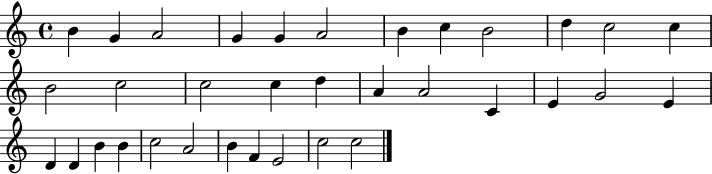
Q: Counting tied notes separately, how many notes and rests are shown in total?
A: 34